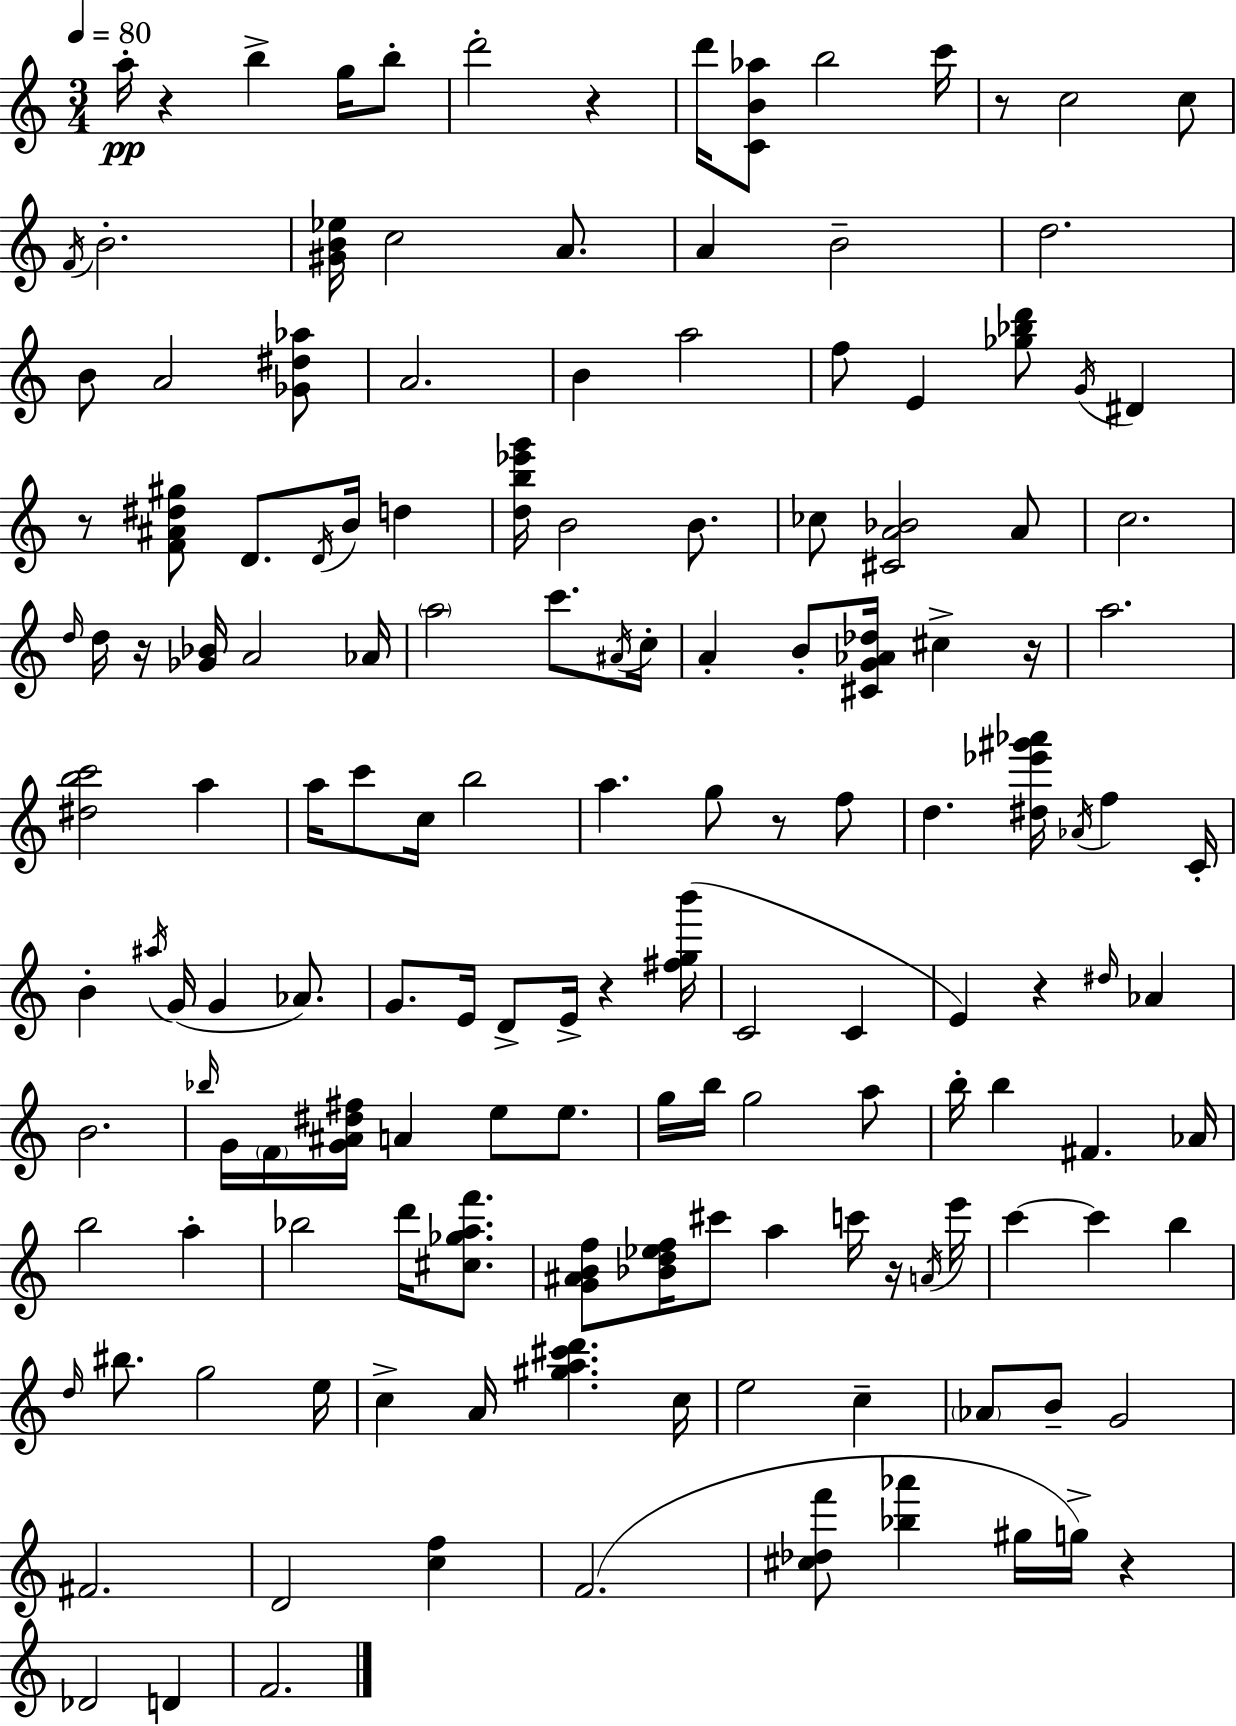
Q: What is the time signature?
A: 3/4